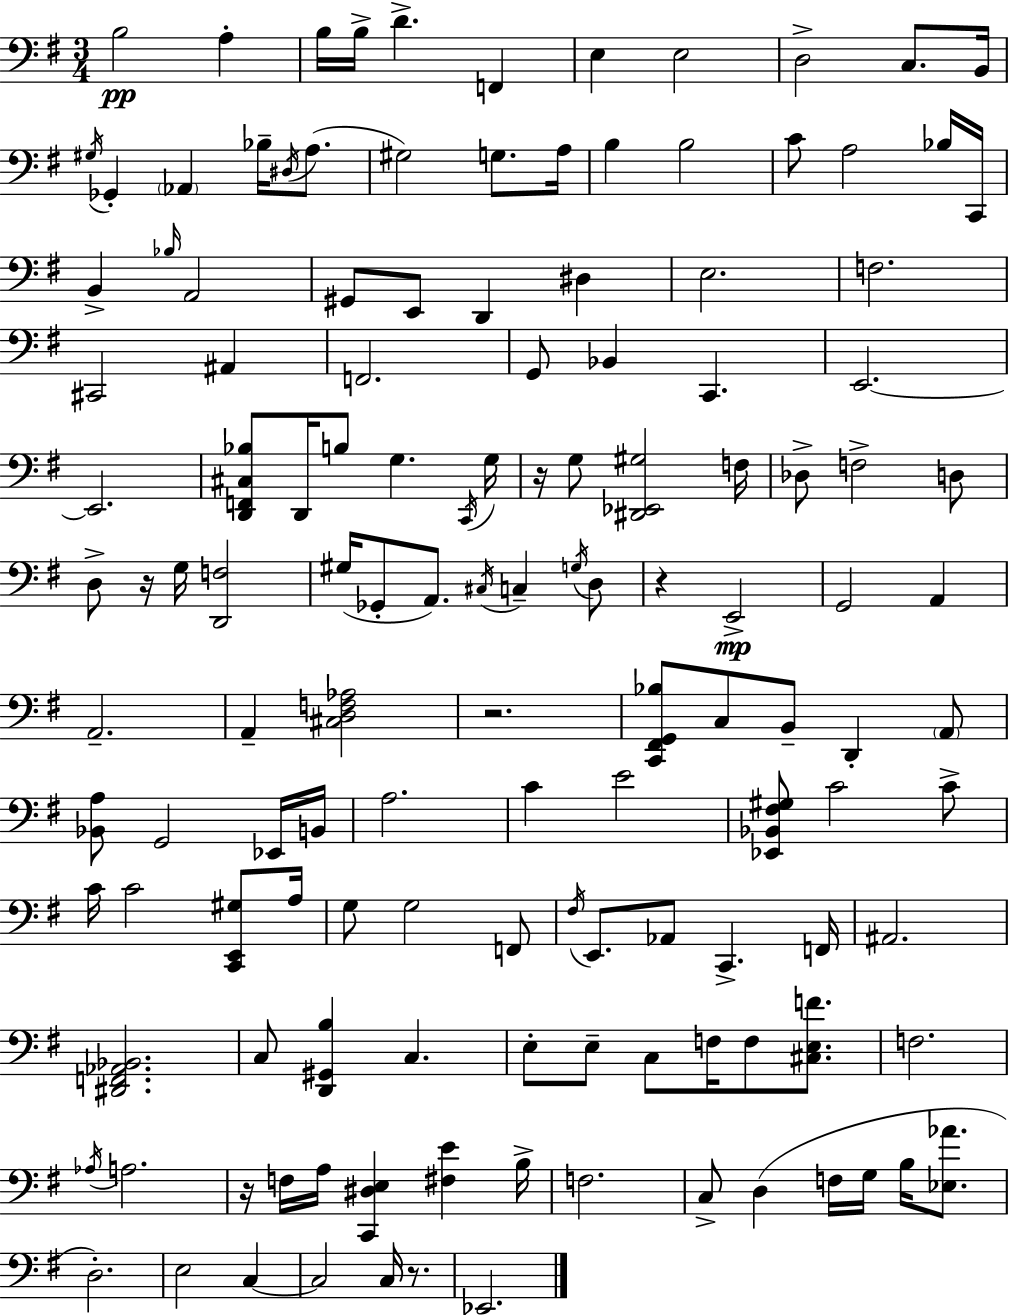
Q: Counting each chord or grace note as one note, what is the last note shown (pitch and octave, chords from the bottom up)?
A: Eb2